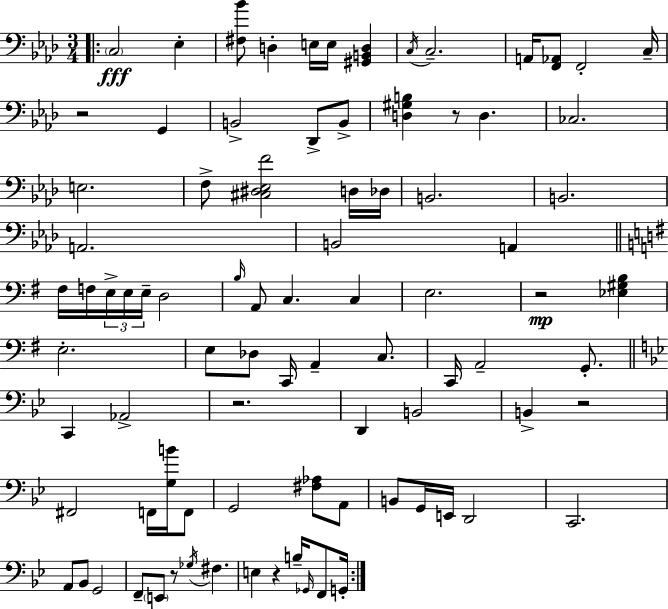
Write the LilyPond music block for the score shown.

{
  \clef bass
  \numericTimeSignature
  \time 3/4
  \key aes \major
  \repeat volta 2 { \bar ".|:" \parenthesize c2\fff ees4-. | <fis bes'>8 d4-. e16 e16 <gis, b, d>4 | \acciaccatura { c16 } c2.-- | a,16 <f, aes,>8 f,2-. c16-- | \break r2 g,4 | b,2-> des,8-> b,8-> | <d gis b>4 r8 d4. | ces2. | \break e2. | f8-> <cis dis ees f'>2 d16 des16 | b,2. | b,2. | \break a,2. | b,2 a,4 | \bar "||" \break \key g \major fis16 f16 \tuplet 3/2 { e16-> e16 e16-- } d2 | \grace { b16 } a,8 c4. c4 | e2. | r2\mp <ees gis b>4 | \break e2.-. | e8 des8 c,16 a,4-- c8. | c,16 a,2-- g,8.-. | \bar "||" \break \key bes \major c,4 aes,2-> | r2. | d,4 b,2 | b,4-> r2 | \break fis,2 f,16 <g b'>16 f,8 | g,2 <fis aes>8 a,8 | b,8 g,16 e,16 d,2 | c,2. | \break a,8 bes,8 g,2 | f,8-- \parenthesize e,8 r8 \acciaccatura { ges16 } fis4. | e4 r4 b16-- \grace { ges,16 } f,8 g,16-. | }
}